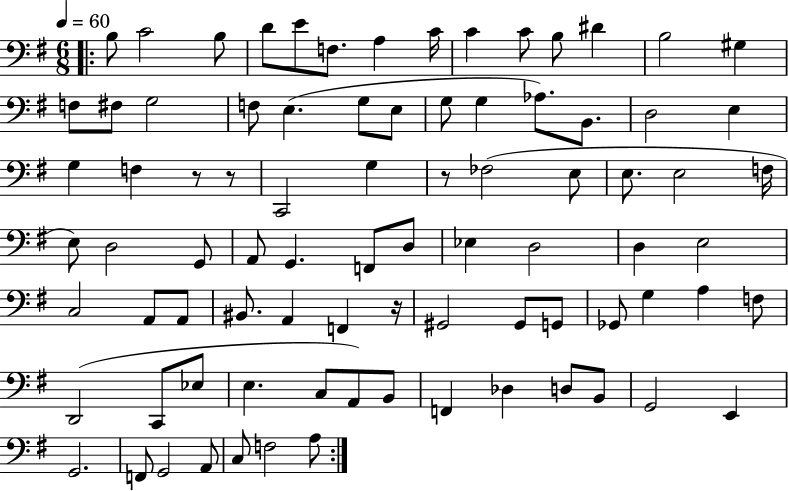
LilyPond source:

{
  \clef bass
  \numericTimeSignature
  \time 6/8
  \key g \major
  \tempo 4 = 60
  \repeat volta 2 { \bar ".|:" b8 c'2 b8 | d'8 e'8 f8. a4 c'16 | c'4 c'8 b8 dis'4 | b2 gis4 | \break f8 fis8 g2 | f8 e4.( g8 e8 | g8 g4 aes8.) b,8. | d2 e4 | \break g4 f4 r8 r8 | c,2 g4 | r8 fes2( e8 | e8. e2 f16 | \break e8) d2 g,8 | a,8 g,4. f,8 d8 | ees4 d2 | d4 e2 | \break c2 a,8 a,8 | bis,8. a,4 f,4 r16 | gis,2 gis,8 g,8 | ges,8 g4 a4 f8 | \break d,2( c,8 ees8 | e4. c8 a,8) b,8 | f,4 des4 d8 b,8 | g,2 e,4 | \break g,2. | f,8 g,2 a,8 | c8 f2 a8 | }
}